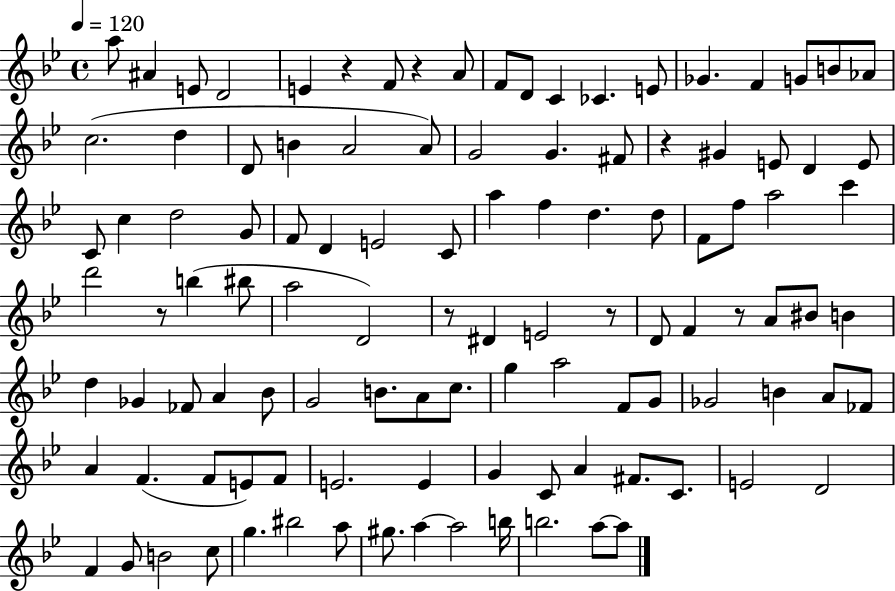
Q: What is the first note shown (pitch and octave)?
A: A5